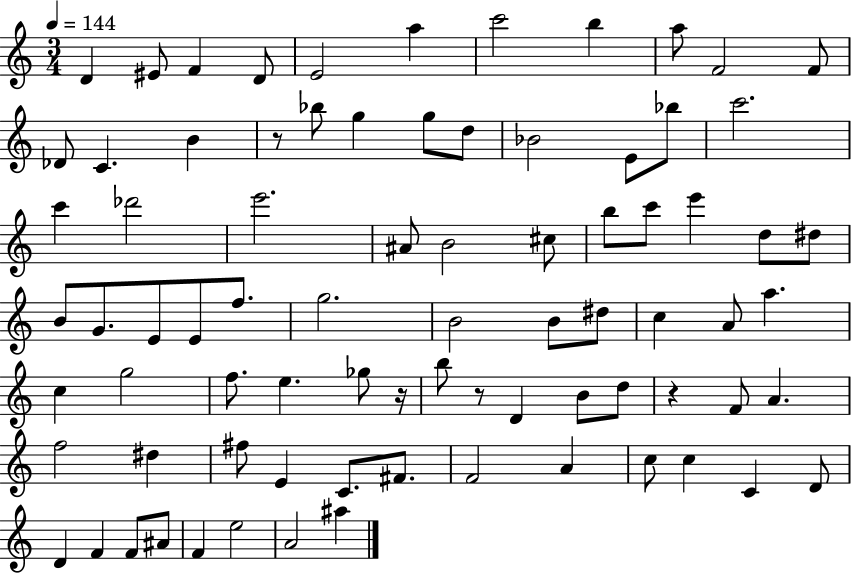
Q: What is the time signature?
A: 3/4